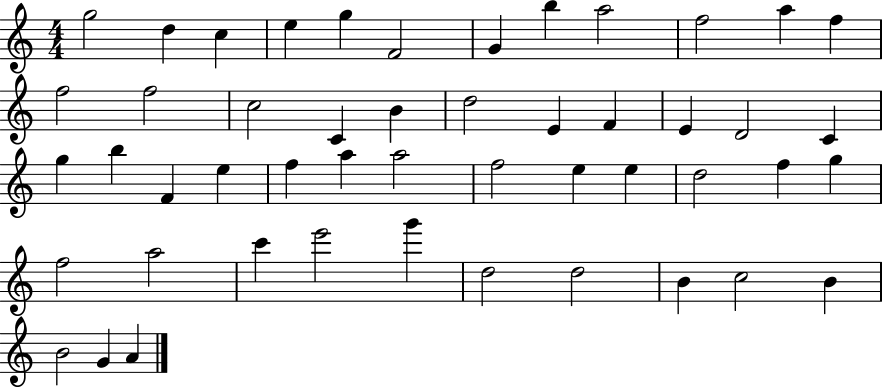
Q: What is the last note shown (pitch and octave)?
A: A4